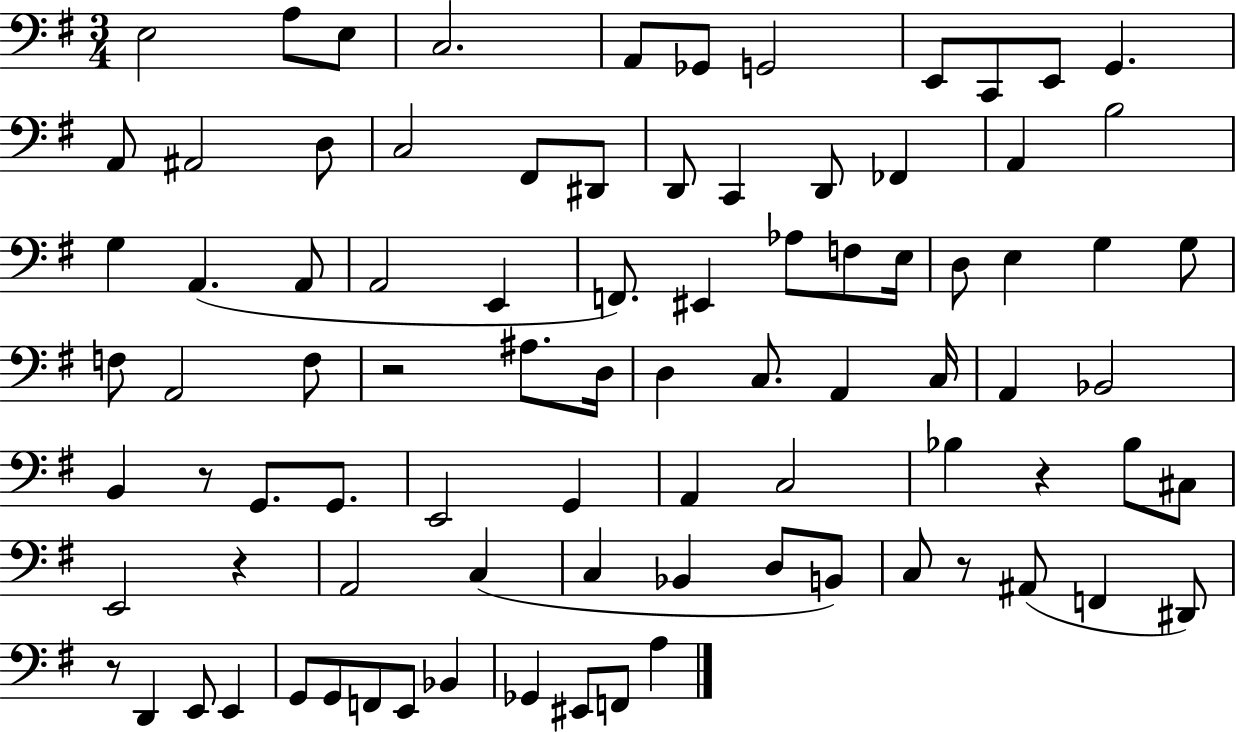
E3/h A3/e E3/e C3/h. A2/e Gb2/e G2/h E2/e C2/e E2/e G2/q. A2/e A#2/h D3/e C3/h F#2/e D#2/e D2/e C2/q D2/e Fb2/q A2/q B3/h G3/q A2/q. A2/e A2/h E2/q F2/e. E#2/q Ab3/e F3/e E3/s D3/e E3/q G3/q G3/e F3/e A2/h F3/e R/h A#3/e. D3/s D3/q C3/e. A2/q C3/s A2/q Bb2/h B2/q R/e G2/e. G2/e. E2/h G2/q A2/q C3/h Bb3/q R/q Bb3/e C#3/e E2/h R/q A2/h C3/q C3/q Bb2/q D3/e B2/e C3/e R/e A#2/e F2/q D#2/e R/e D2/q E2/e E2/q G2/e G2/e F2/e E2/e Bb2/q Gb2/q E#2/e F2/e A3/q